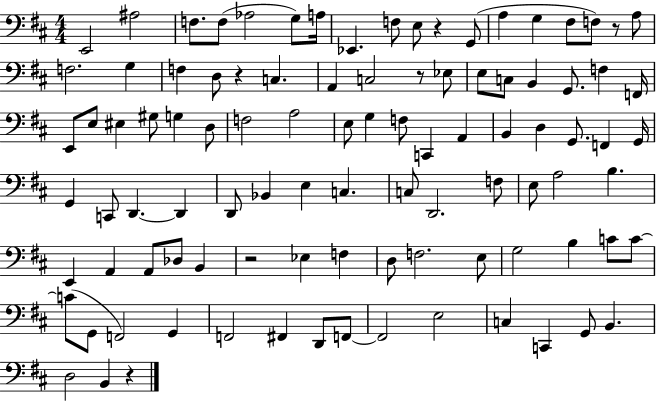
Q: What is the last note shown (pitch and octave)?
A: B2